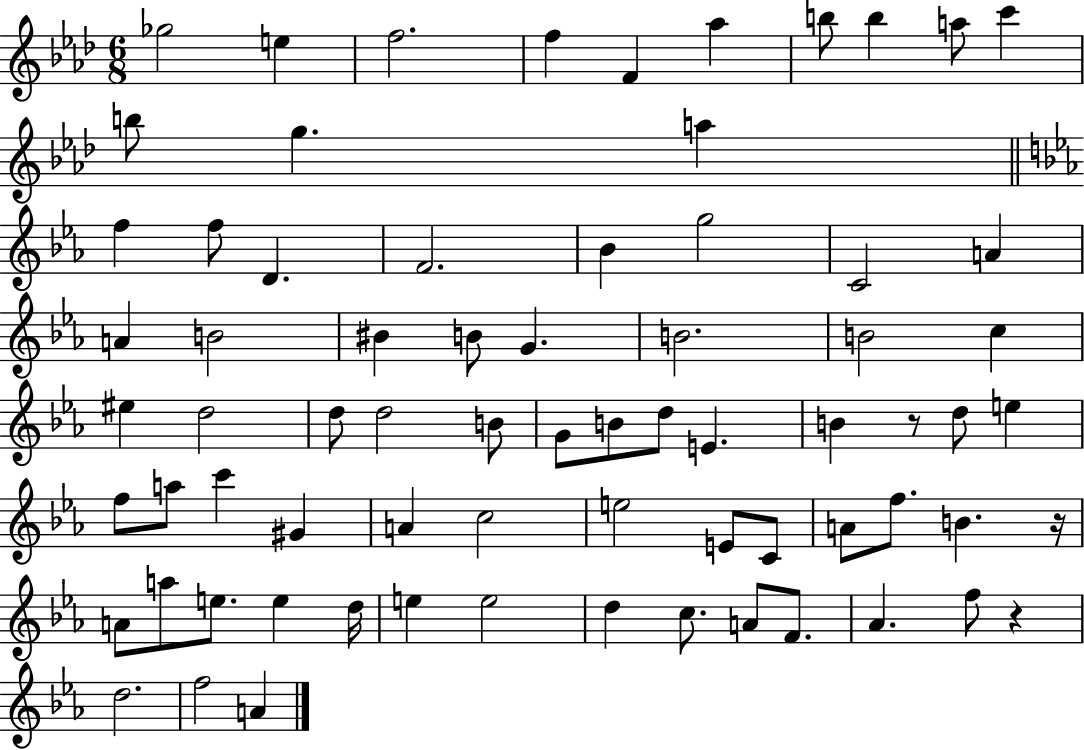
X:1
T:
M:6/8
L:1/8
K:Ab
_g4 =e2 | f6 | f2 F2 a2 | =b =b2 =a c'2 |
=b g3 =a2 ||
K:Eb
f2 f D3 | F6 | B2 g4 | C4 =A2 |
=A2 =B4 | ^B2 =B G3 | =B6 | =B4 c2 |
^e2 d4 | d d4 =B | G =B d =E3 | =B2 z d =e2 |
f =a c'2 ^G2 | =A2 c4 | =e4 =E C | =A f3/2 =B3 z/2 |
=A =a =e3/2 =e2 d/2 | =e2 =e4 | d2 c3/2 =A F3/2 | A3 f z2 |
d6 | f4 =A2 |]